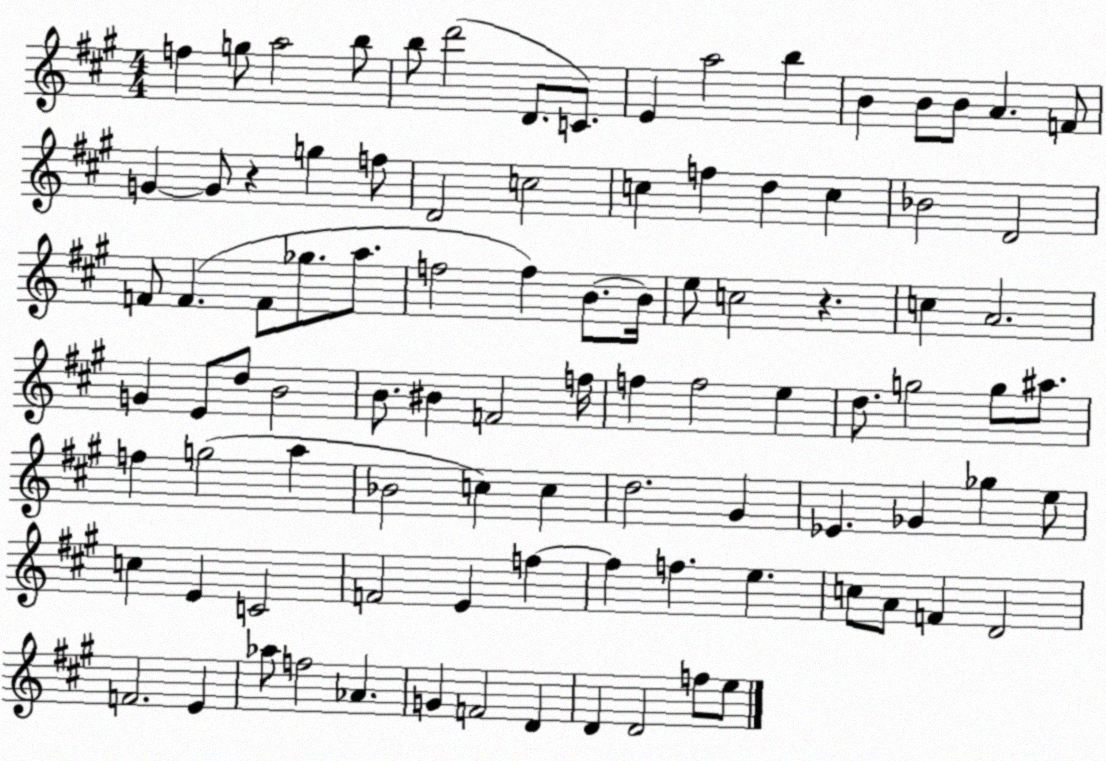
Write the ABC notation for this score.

X:1
T:
M:4/4
L:1/8
K:A
=f2 =g a4 b | b (d'4 D3/2 =C3/2) | E2 a4 b2 | B2 B B A3 =F |
=G2- =G z2 =g2 =f | D4 =c4 | =c2 =f2 d2 =c2 | _B4 D4 |
=F (=F3 =F _g3/2 a3/2 | =f4 =f2) B3/2- B/2 | e =c4 z3 | =c2 A6 |
=G2 E d B4 | B3/2 ^B2 =F4 =f/2 | =f2 =f4 e2 | d3/2 =g4 =g ^a3/2 |
=f2 (=g4 a2 | _B4 =c2) =c2 | d6 G2 | _E3 _G2 _g2 =e |
=c2 E2 =C4 | =F4 E2 =f2- | =f2 =f3 e3 | =c A =F2 D4 |
=F6 E2 | _a =f4 _A3 | =G2 =F4 D2 | D2 D4 =f e |]